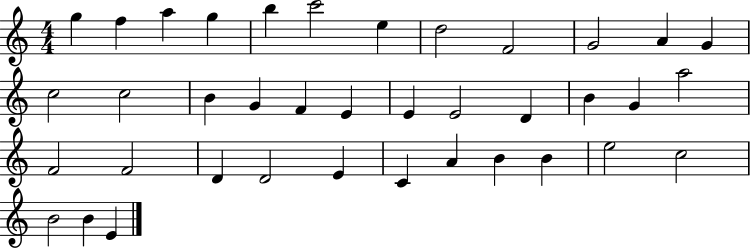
X:1
T:
M:4/4
L:1/8
K:C
g2 f2 a2 g2 | b2 c'4 e2 | d4 F4 | G4 A2 G2 |
c4 c4 | B2 G2 F2 E2 | E2 E4 D2 | B2 G2 a4 |
F4 F4 | D2 D4 E2 | C2 A2 B2 B2 | e4 c4 |
B4 B2 E2 |]